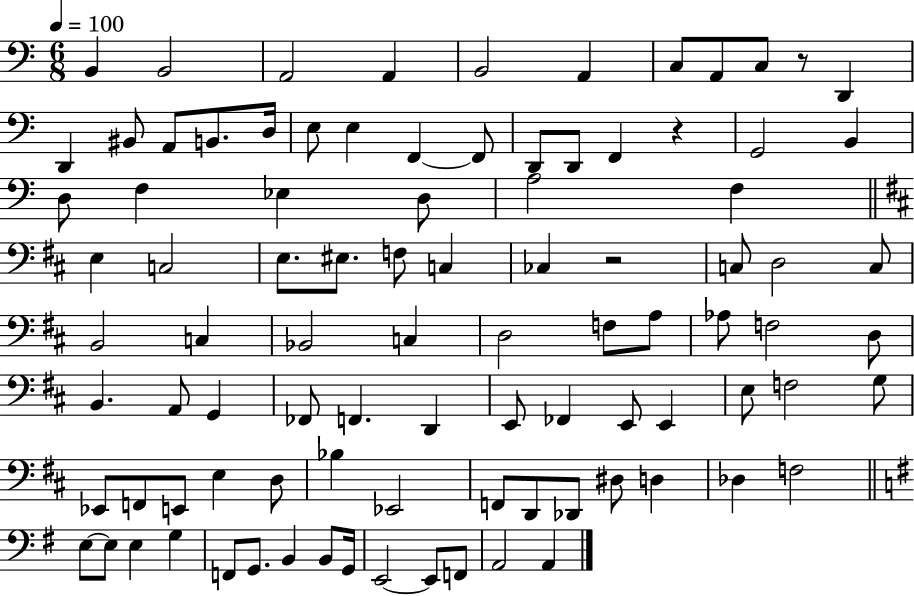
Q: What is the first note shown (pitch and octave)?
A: B2